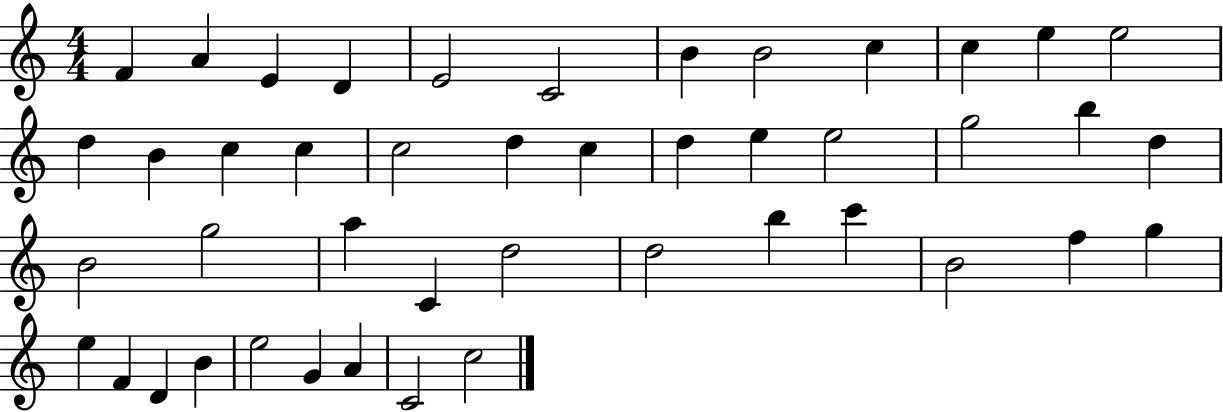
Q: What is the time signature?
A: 4/4